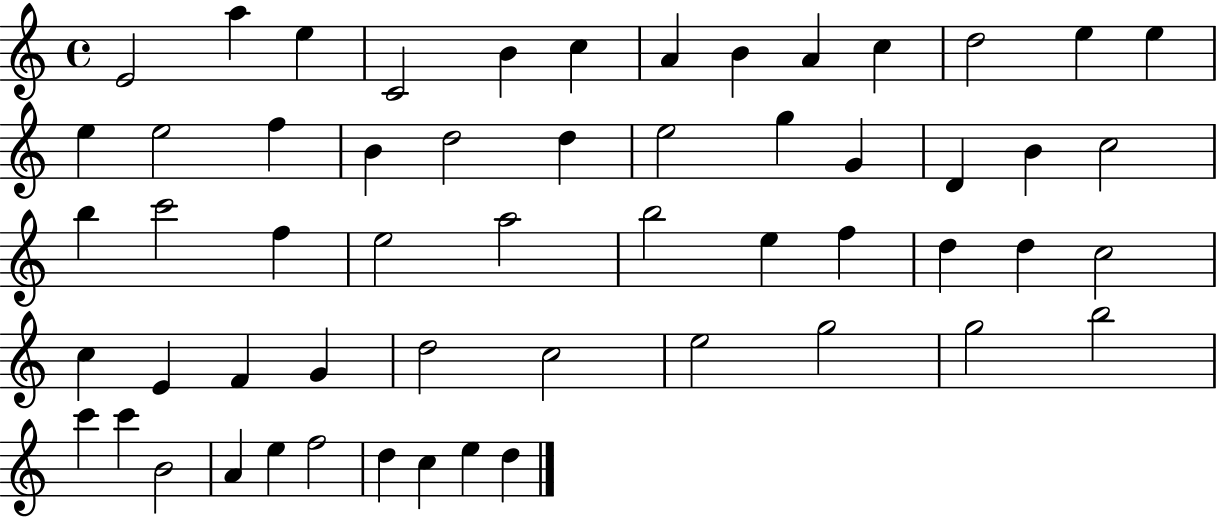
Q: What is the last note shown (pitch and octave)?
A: D5